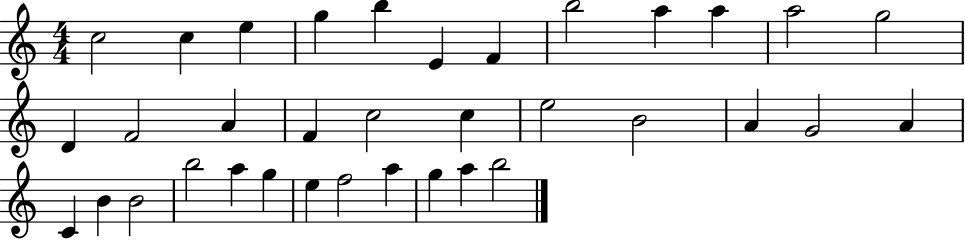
{
  \clef treble
  \numericTimeSignature
  \time 4/4
  \key c \major
  c''2 c''4 e''4 | g''4 b''4 e'4 f'4 | b''2 a''4 a''4 | a''2 g''2 | \break d'4 f'2 a'4 | f'4 c''2 c''4 | e''2 b'2 | a'4 g'2 a'4 | \break c'4 b'4 b'2 | b''2 a''4 g''4 | e''4 f''2 a''4 | g''4 a''4 b''2 | \break \bar "|."
}